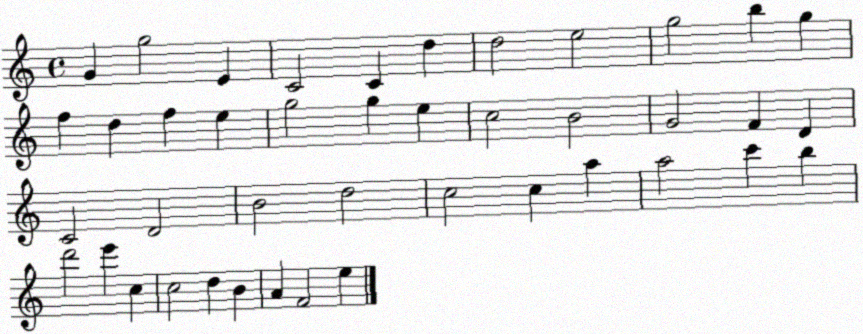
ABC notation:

X:1
T:
M:C
L:1/8
K:C
G2 g4 E2 | C4 C2 d2 | d4 e4 | g4 b2 g2 |
f2 d2 f2 e2 | g4 g2 e2 | c4 B4 | G4 F2 D2 |
C4 D4 | B4 d4 | c4 c2 a2 | a4 c'2 b2 |
d'4 e'2 c2 | c4 d2 B2 | A2 F4 e2 |]